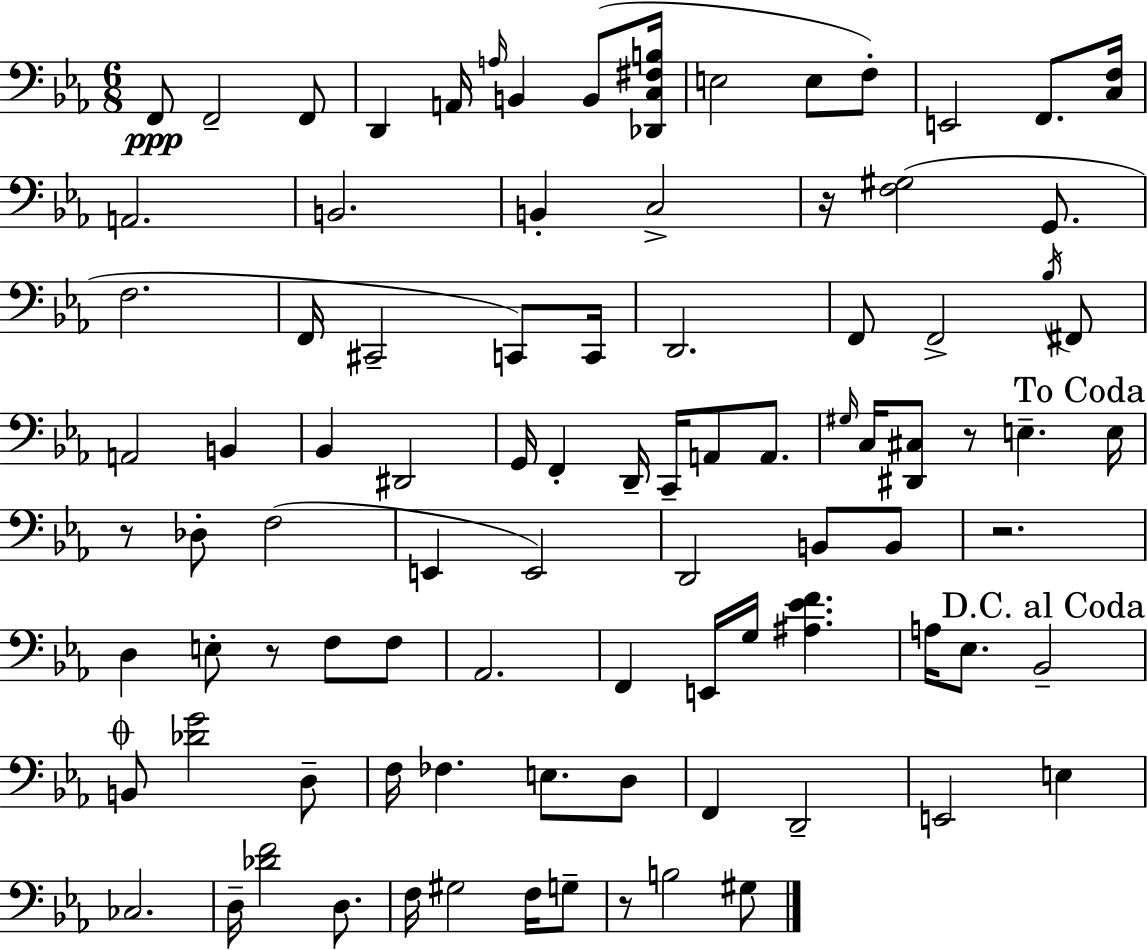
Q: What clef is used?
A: bass